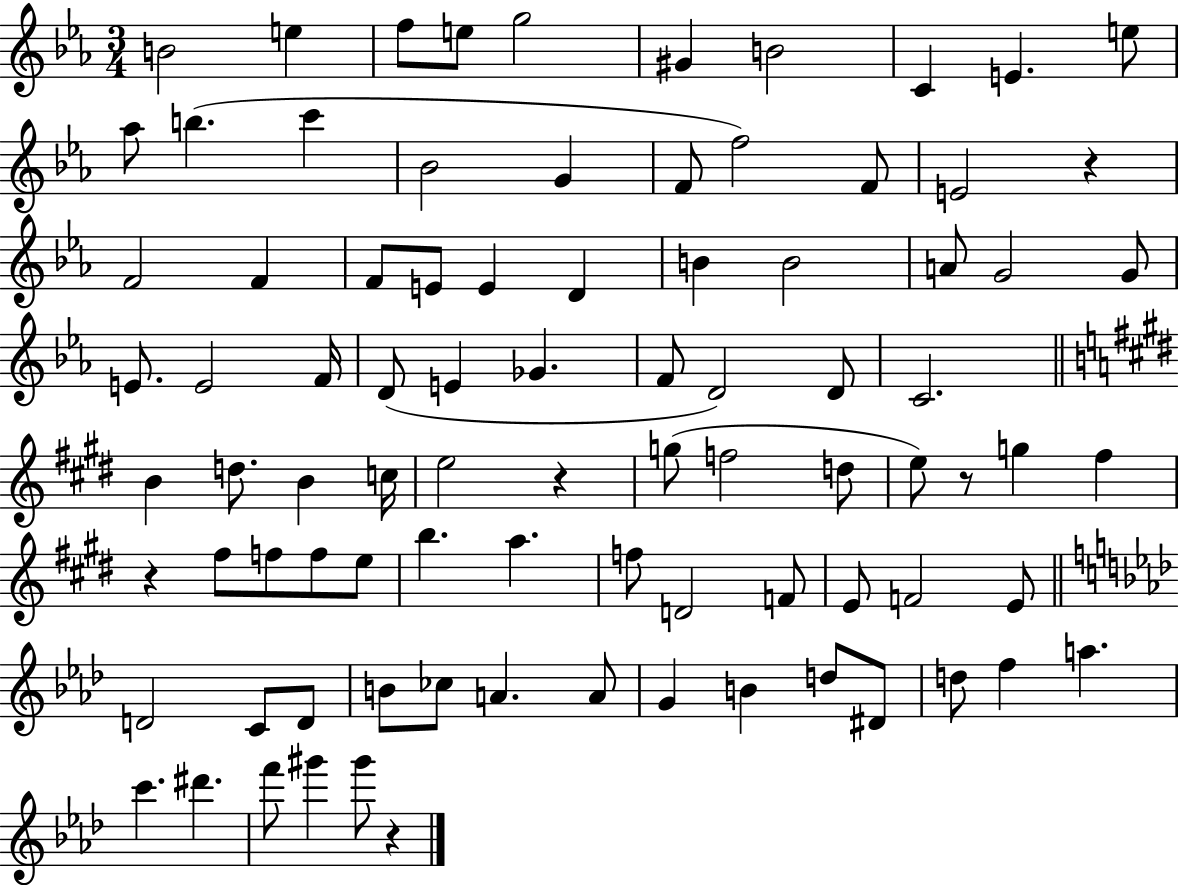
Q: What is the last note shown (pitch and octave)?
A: G#6